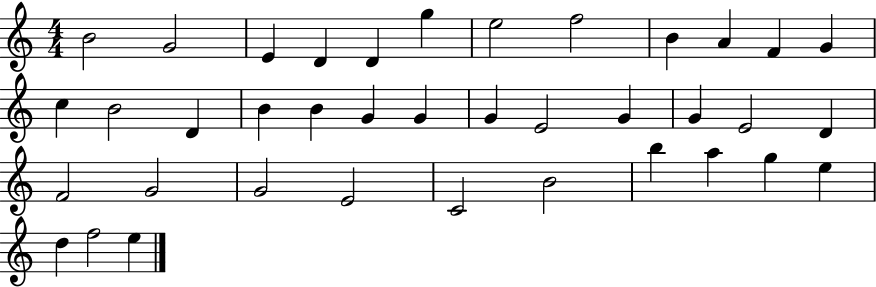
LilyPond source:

{
  \clef treble
  \numericTimeSignature
  \time 4/4
  \key c \major
  b'2 g'2 | e'4 d'4 d'4 g''4 | e''2 f''2 | b'4 a'4 f'4 g'4 | \break c''4 b'2 d'4 | b'4 b'4 g'4 g'4 | g'4 e'2 g'4 | g'4 e'2 d'4 | \break f'2 g'2 | g'2 e'2 | c'2 b'2 | b''4 a''4 g''4 e''4 | \break d''4 f''2 e''4 | \bar "|."
}